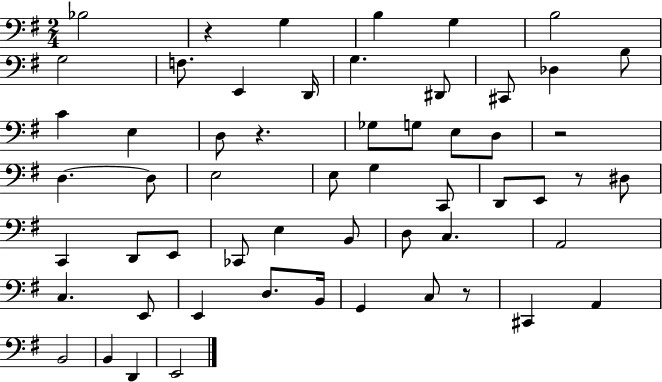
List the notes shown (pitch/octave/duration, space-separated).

Bb3/h R/q G3/q B3/q G3/q B3/h G3/h F3/e. E2/q D2/s G3/q. D#2/e C#2/e Db3/q B3/e C4/q E3/q D3/e R/q. Gb3/e G3/e E3/e D3/e R/h D3/q. D3/e E3/h E3/e G3/q C2/e D2/e E2/e R/e D#3/e C2/q D2/e E2/e Cb2/e E3/q B2/e D3/e C3/q. A2/h C3/q. E2/e E2/q D3/e. B2/s G2/q C3/e R/e C#2/q A2/q B2/h B2/q D2/q E2/h